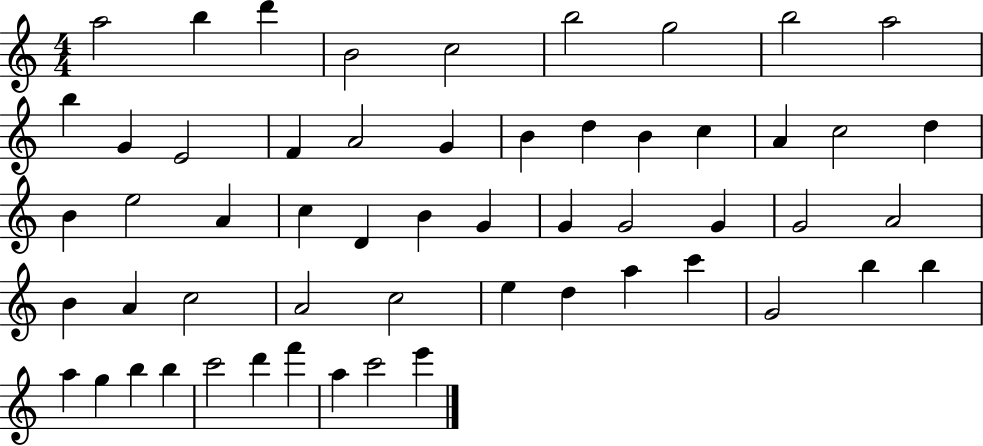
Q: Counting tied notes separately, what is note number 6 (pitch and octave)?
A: B5